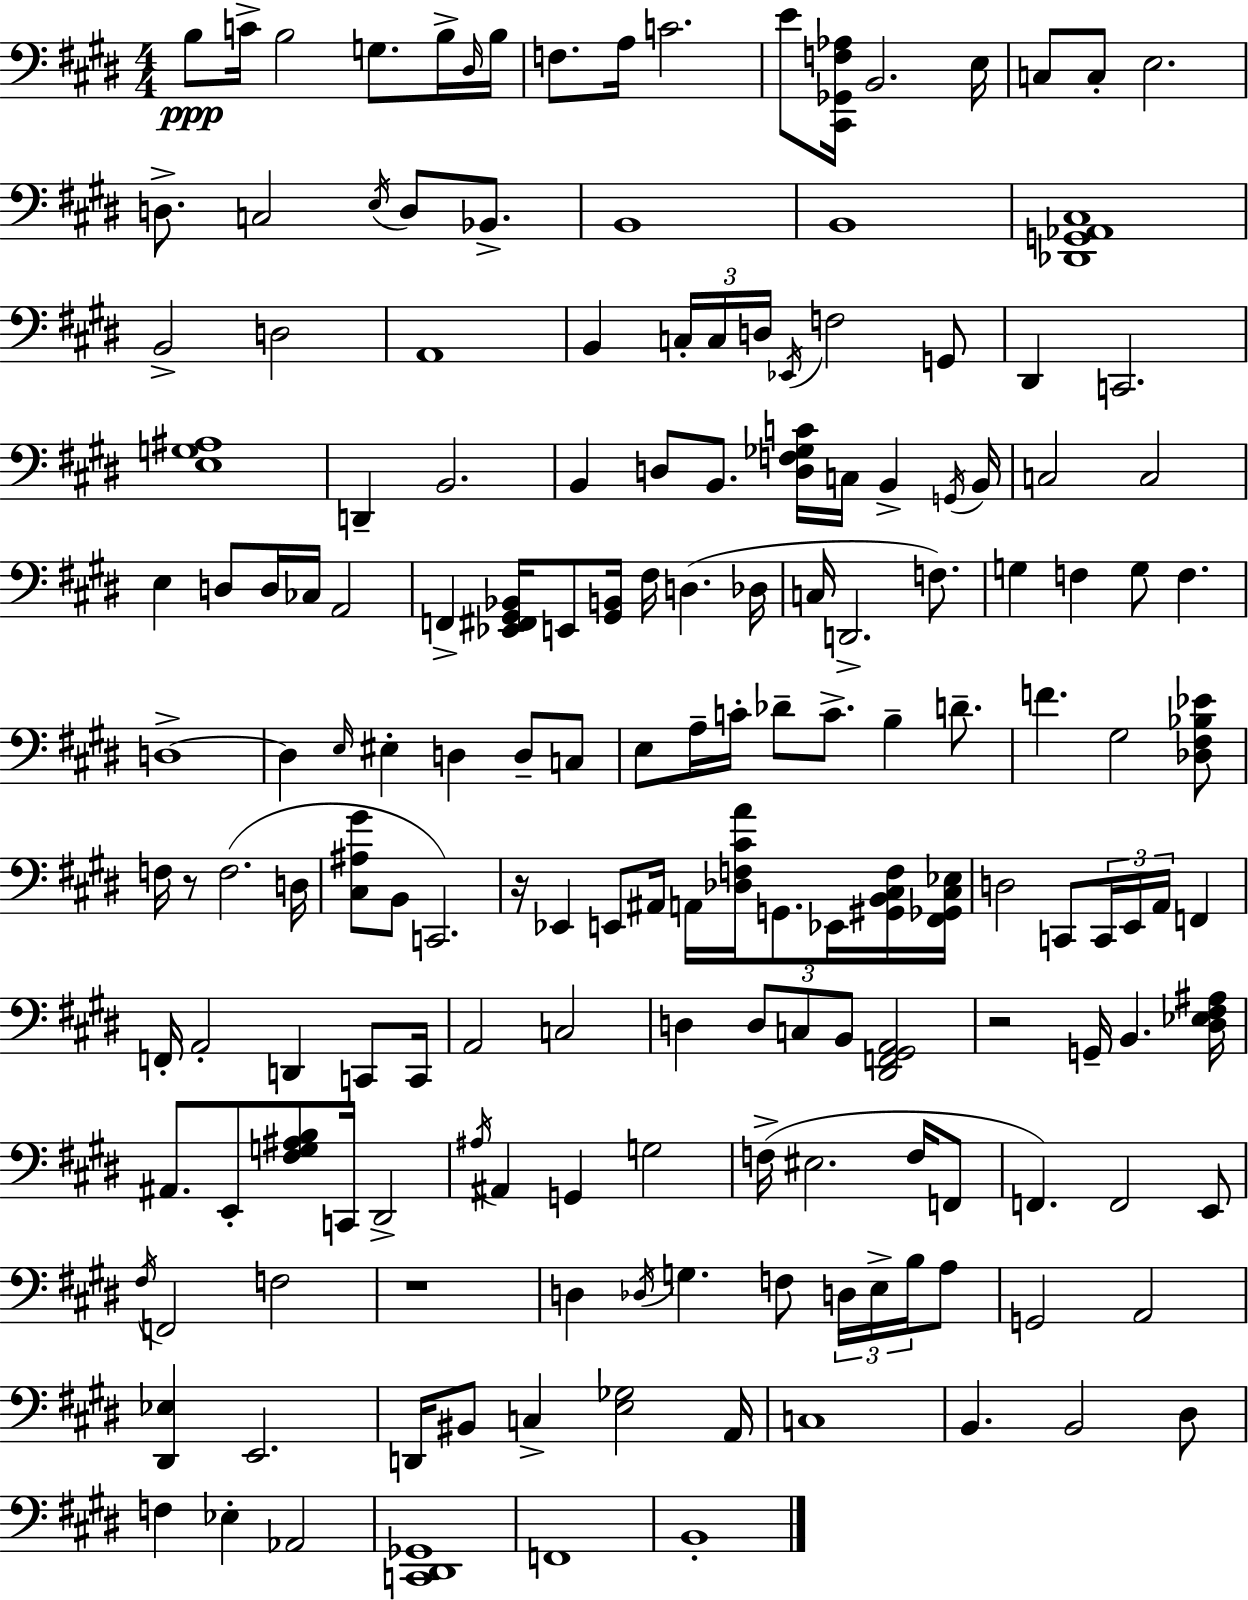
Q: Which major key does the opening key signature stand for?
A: E major